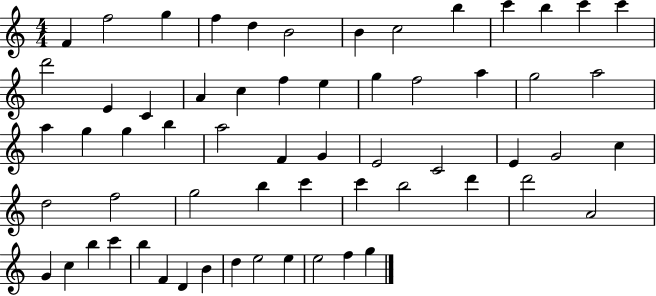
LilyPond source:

{
  \clef treble
  \numericTimeSignature
  \time 4/4
  \key c \major
  f'4 f''2 g''4 | f''4 d''4 b'2 | b'4 c''2 b''4 | c'''4 b''4 c'''4 c'''4 | \break d'''2 e'4 c'4 | a'4 c''4 f''4 e''4 | g''4 f''2 a''4 | g''2 a''2 | \break a''4 g''4 g''4 b''4 | a''2 f'4 g'4 | e'2 c'2 | e'4 g'2 c''4 | \break d''2 f''2 | g''2 b''4 c'''4 | c'''4 b''2 d'''4 | d'''2 a'2 | \break g'4 c''4 b''4 c'''4 | b''4 f'4 d'4 b'4 | d''4 e''2 e''4 | e''2 f''4 g''4 | \break \bar "|."
}